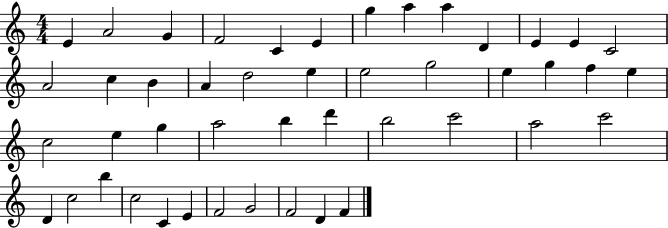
{
  \clef treble
  \numericTimeSignature
  \time 4/4
  \key c \major
  e'4 a'2 g'4 | f'2 c'4 e'4 | g''4 a''4 a''4 d'4 | e'4 e'4 c'2 | \break a'2 c''4 b'4 | a'4 d''2 e''4 | e''2 g''2 | e''4 g''4 f''4 e''4 | \break c''2 e''4 g''4 | a''2 b''4 d'''4 | b''2 c'''2 | a''2 c'''2 | \break d'4 c''2 b''4 | c''2 c'4 e'4 | f'2 g'2 | f'2 d'4 f'4 | \break \bar "|."
}